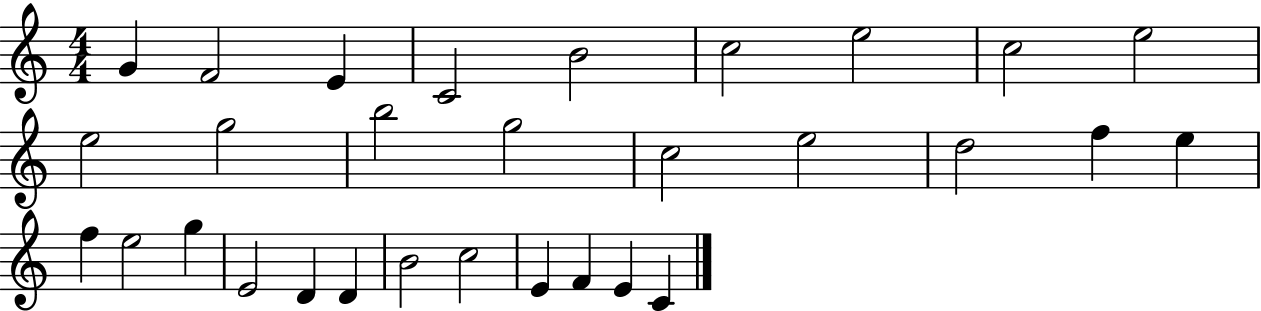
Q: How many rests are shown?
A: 0